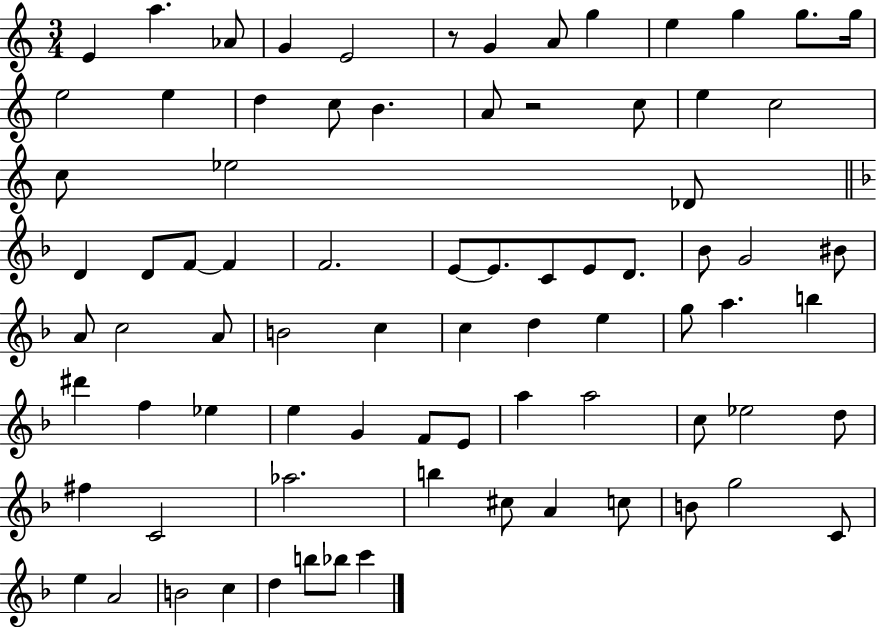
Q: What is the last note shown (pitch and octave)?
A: C6